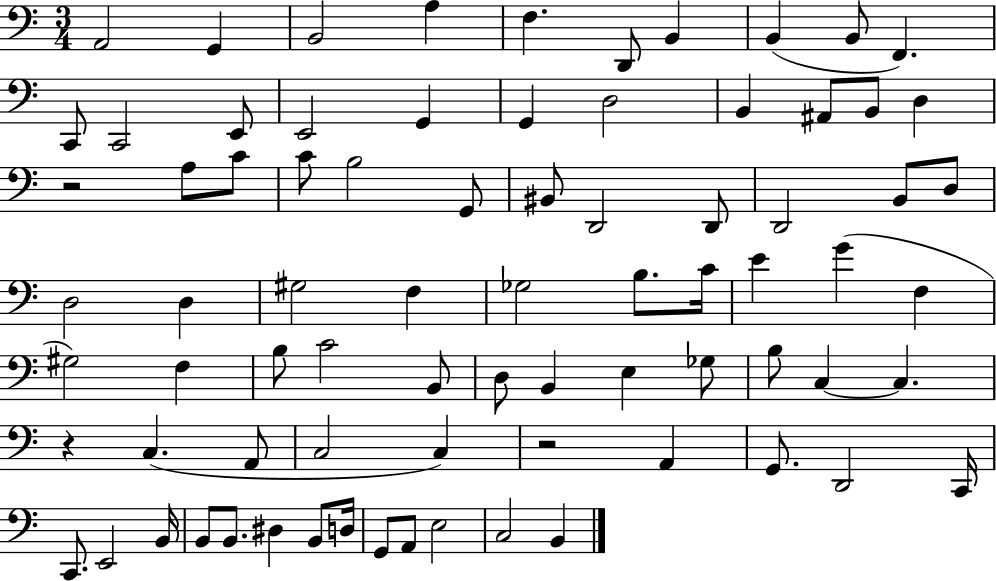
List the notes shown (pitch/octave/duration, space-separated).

A2/h G2/q B2/h A3/q F3/q. D2/e B2/q B2/q B2/e F2/q. C2/e C2/h E2/e E2/h G2/q G2/q D3/h B2/q A#2/e B2/e D3/q R/h A3/e C4/e C4/e B3/h G2/e B#2/e D2/h D2/e D2/h B2/e D3/e D3/h D3/q G#3/h F3/q Gb3/h B3/e. C4/s E4/q G4/q F3/q G#3/h F3/q B3/e C4/h B2/e D3/e B2/q E3/q Gb3/e B3/e C3/q C3/q. R/q C3/q. A2/e C3/h C3/q R/h A2/q G2/e. D2/h C2/s C2/e. E2/h B2/s B2/e B2/e. D#3/q B2/e D3/s G2/e A2/e E3/h C3/h B2/q